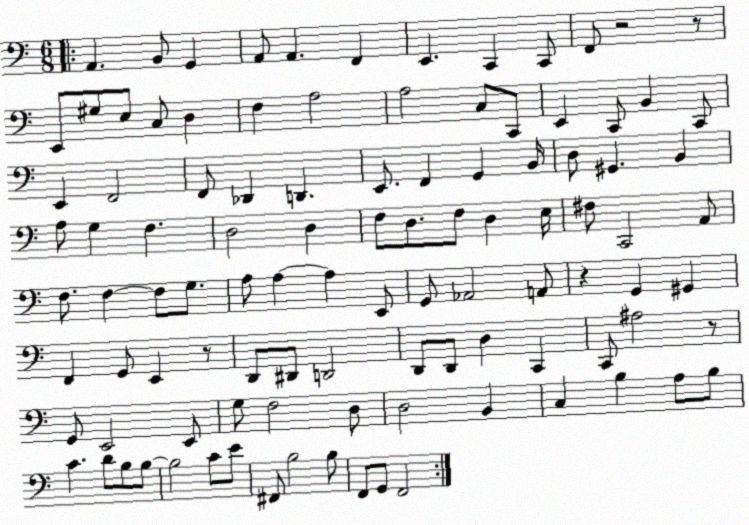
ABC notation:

X:1
T:
M:6/8
L:1/8
K:C clef=bass
|: A,,3 B,, G,,2 | A,, A,,3 F,,2 | E,,3 C,,2 C,, | F,, z4 z |
E,, ^G, E, C, D,2 | F,2 A,4 | A,4 C, C,, | E,,2 C,, B,,2 C,, |
E,,2 F,,4 | F,, _D,,2 =D,,3 | E,,3/2 F,,2 G,,2 B,,/2 | D, ^G,,3 B,,2 |
A, G,2 F,3 | D,4 D,2 | F, D,3/2 F, D,2 E,/2 | ^F, C,,4 A,, |
F,3/2 F,2- F, G,3/2 | A, A,2- A,2 E,, | G,, _A,,4 =A,, | z2 G,,2 ^G,,2 |
F,,2 G,, E,,2 z | D,, ^D,, =D,,4 | D,, D,, D,2 C,,2 | C,, ^A,4 z |
G,, E,,4 E,, | G, F,4 D, | D,4 B,,2 | C,2 B,2 A, B, |
C3 D B, B,- | B,4 C E | ^F,, B,4 B, | F,, G,, F,,4 :|